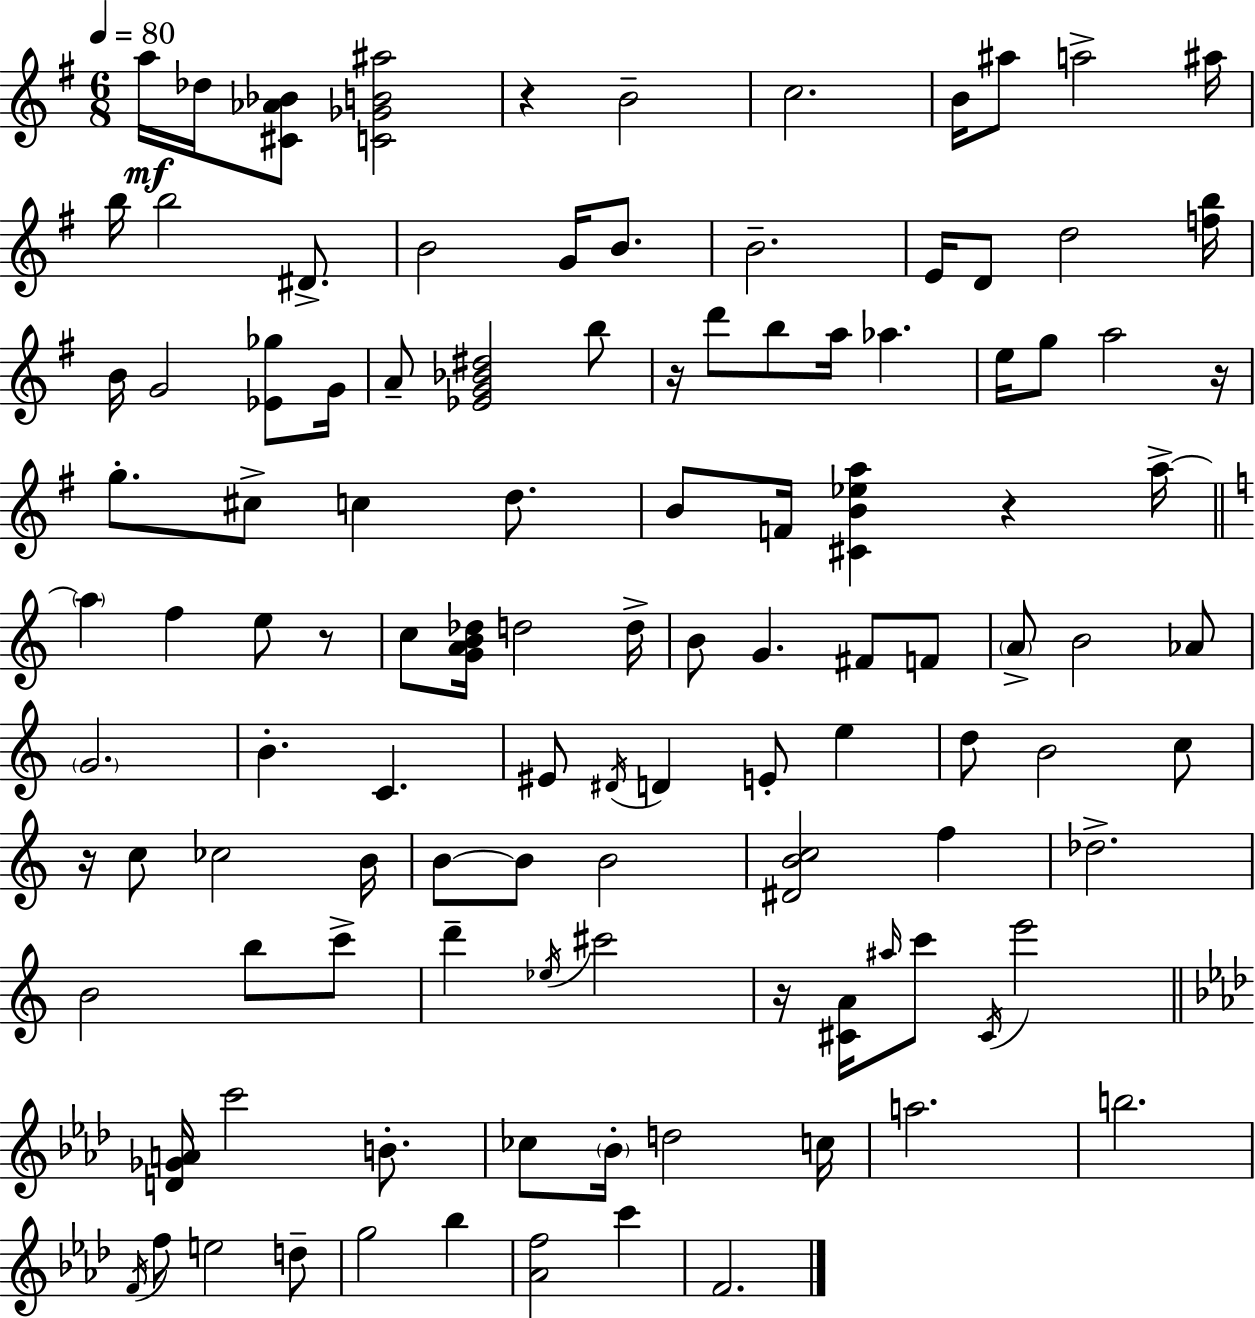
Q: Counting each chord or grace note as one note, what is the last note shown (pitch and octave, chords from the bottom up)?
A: F4